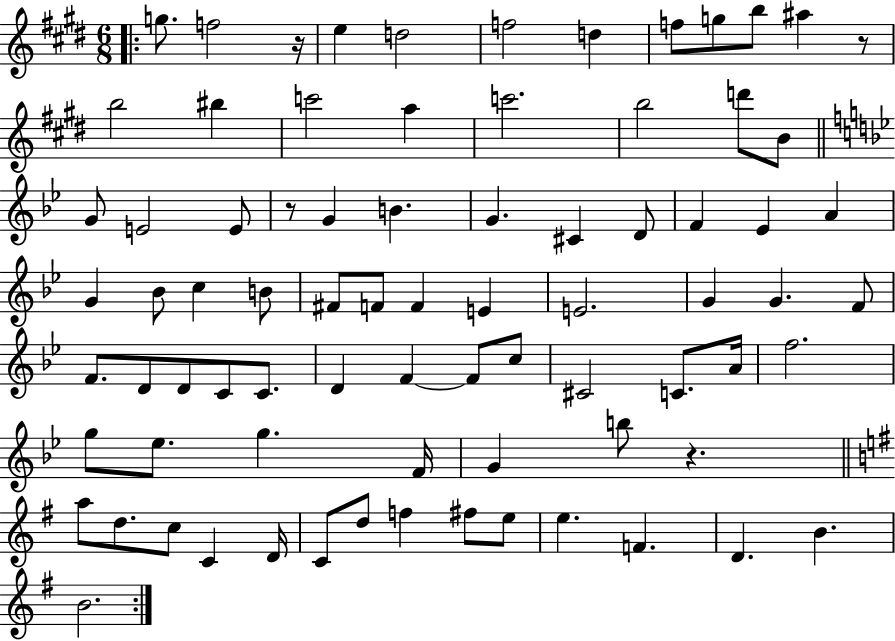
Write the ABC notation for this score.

X:1
T:
M:6/8
L:1/8
K:E
|: =g3/2 =f4 z/2 | e2 =d4 | =f4 =d2 | =f =g b ^a2 z |
b4 ^b2 | =c'4 a2 | =c'6 | b4 =d' B ||
K:Bb
G =E4 =E | z G2 =B3 | G3 ^C2 D | F2 E2 A2 |
G2 B c2 =B | ^F =F =F2 =E2 | =E6 | G2 G3 F |
F3/2 D D C C3/2 | D2 F2- F c | ^C4 =C3/2 A/2 | f6 |
g e3/2 g3 F/2 | G2 =b z3 ||
K:Em
a d3/2 c C2 D/2 | C d =f2 ^f e | e3 =F3 | D3 B3 |
B6 :|